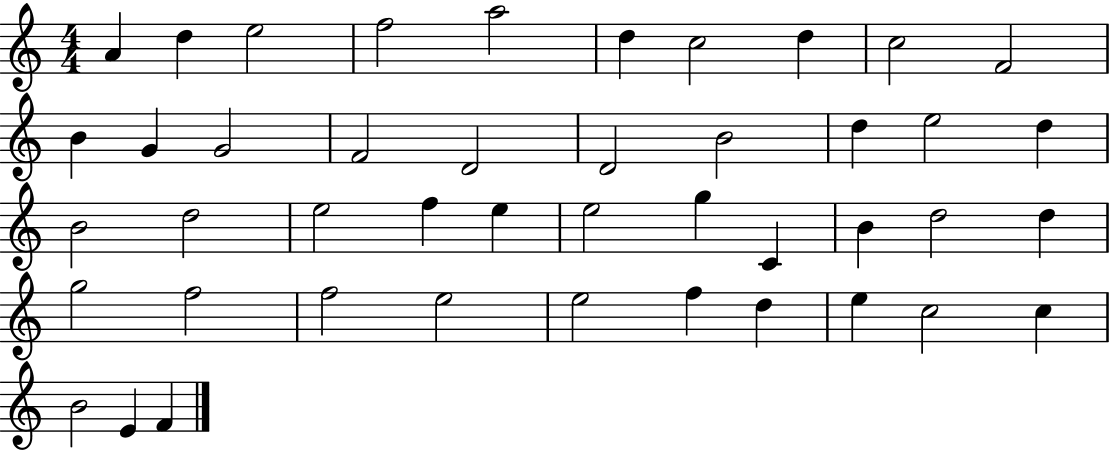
{
  \clef treble
  \numericTimeSignature
  \time 4/4
  \key c \major
  a'4 d''4 e''2 | f''2 a''2 | d''4 c''2 d''4 | c''2 f'2 | \break b'4 g'4 g'2 | f'2 d'2 | d'2 b'2 | d''4 e''2 d''4 | \break b'2 d''2 | e''2 f''4 e''4 | e''2 g''4 c'4 | b'4 d''2 d''4 | \break g''2 f''2 | f''2 e''2 | e''2 f''4 d''4 | e''4 c''2 c''4 | \break b'2 e'4 f'4 | \bar "|."
}